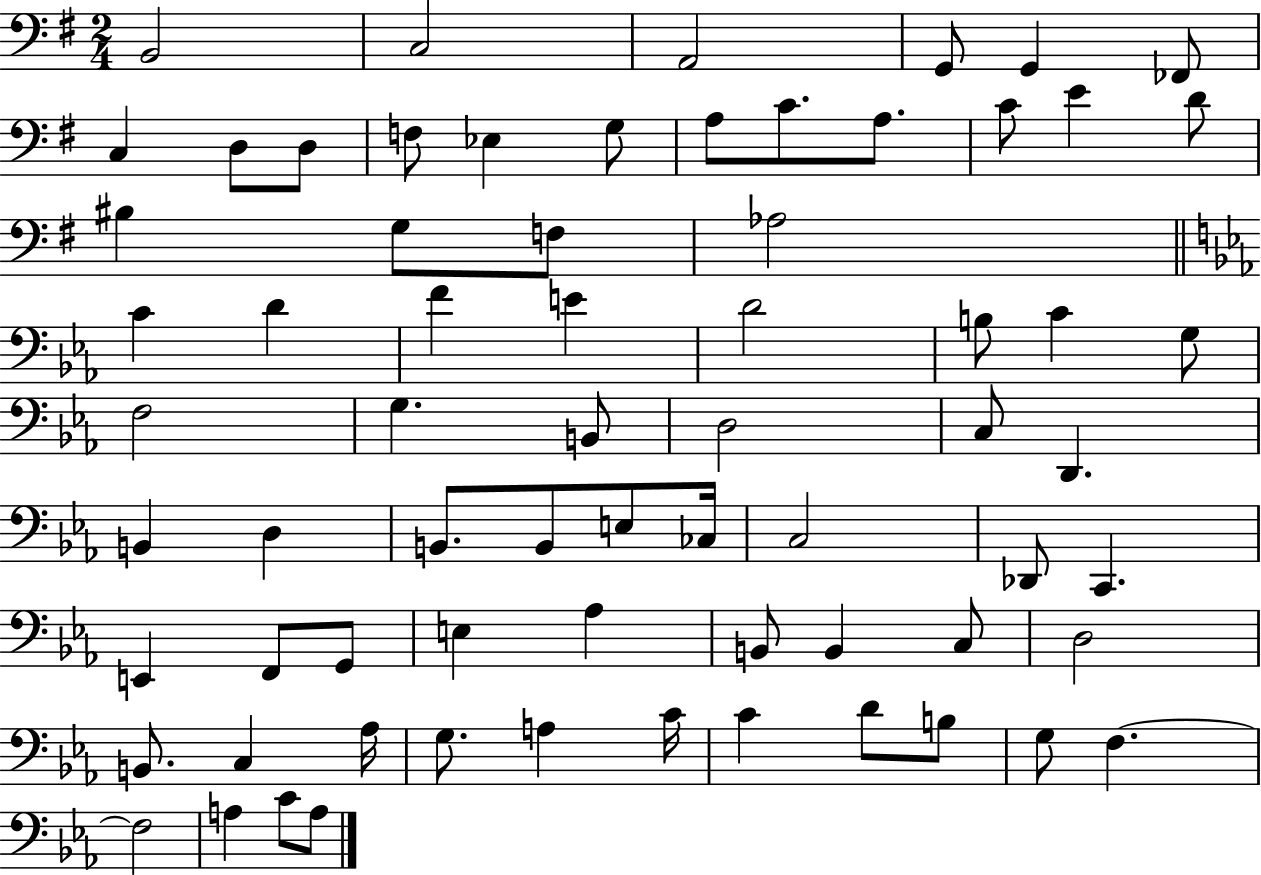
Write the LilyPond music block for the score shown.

{
  \clef bass
  \numericTimeSignature
  \time 2/4
  \key g \major
  b,2 | c2 | a,2 | g,8 g,4 fes,8 | \break c4 d8 d8 | f8 ees4 g8 | a8 c'8. a8. | c'8 e'4 d'8 | \break bis4 g8 f8 | aes2 | \bar "||" \break \key ees \major c'4 d'4 | f'4 e'4 | d'2 | b8 c'4 g8 | \break f2 | g4. b,8 | d2 | c8 d,4. | \break b,4 d4 | b,8. b,8 e8 ces16 | c2 | des,8 c,4. | \break e,4 f,8 g,8 | e4 aes4 | b,8 b,4 c8 | d2 | \break b,8. c4 aes16 | g8. a4 c'16 | c'4 d'8 b8 | g8 f4.~ | \break f2 | a4 c'8 a8 | \bar "|."
}